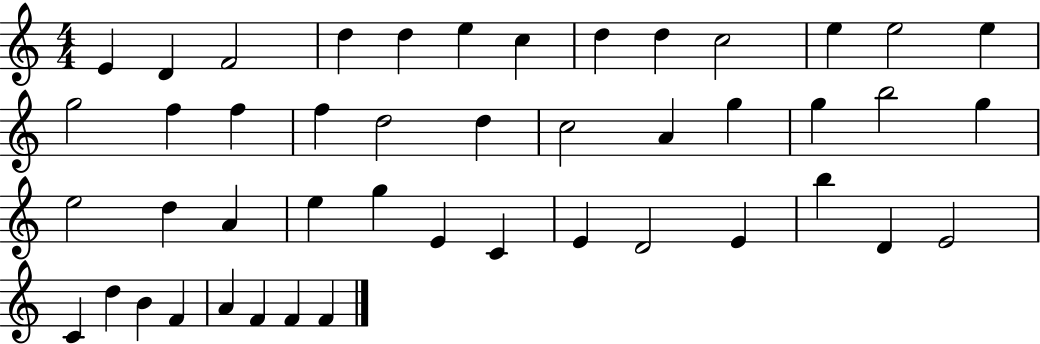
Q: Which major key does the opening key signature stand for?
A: C major